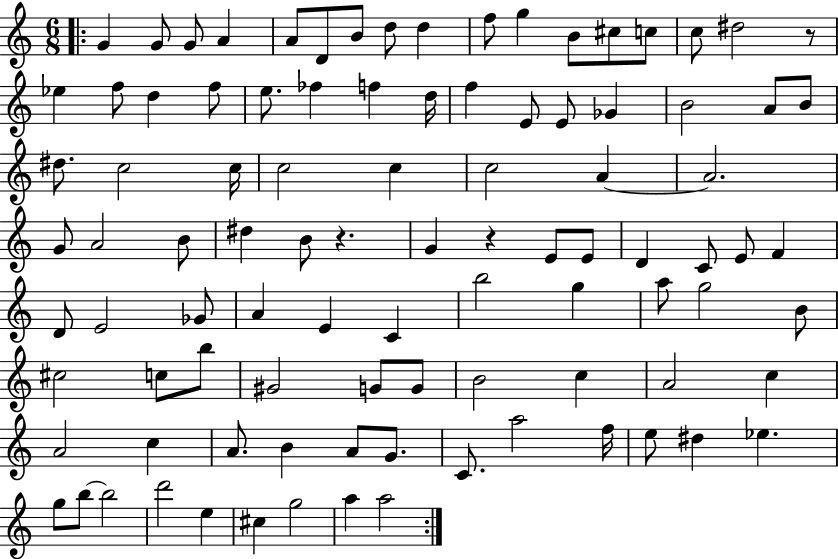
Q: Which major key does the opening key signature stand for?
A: C major